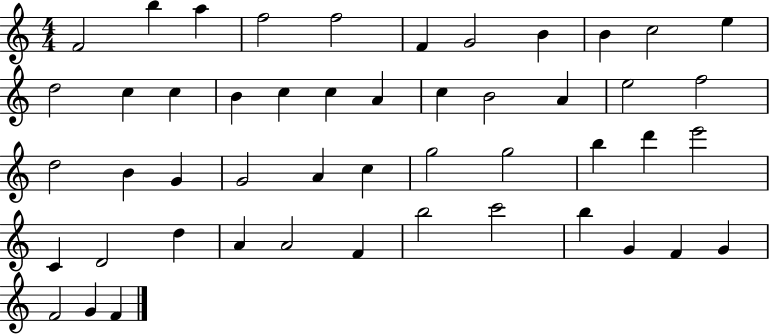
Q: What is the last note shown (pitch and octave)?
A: F4